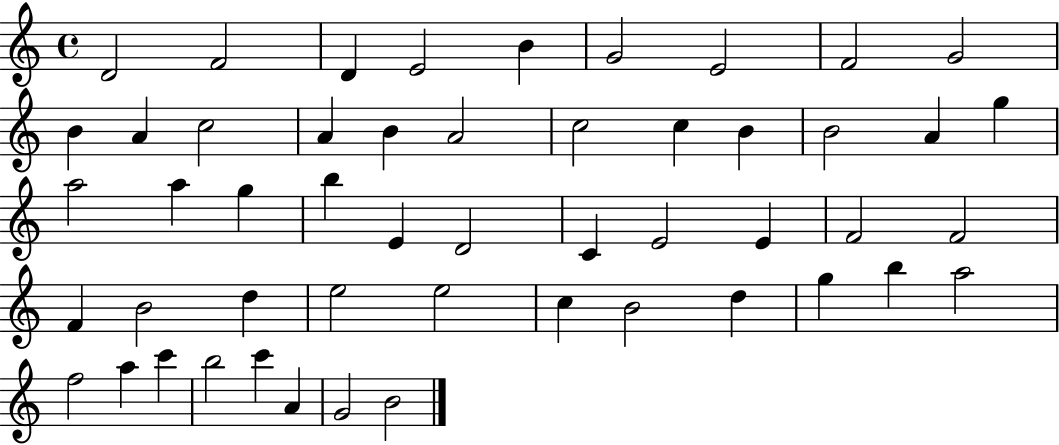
X:1
T:
M:C
L:1/8
K:C
D4 F4 | D2 E4 B2 | G4 E4 | F4 G4 |
B2 A2 c4 | A2 B2 A4 | c4 c2 B2 | B4 A2 g2 |
a4 a2 g2 | b2 E2 D4 | C2 E4 E2 | F4 F4 |
F2 B4 d2 | e4 e4 | c2 B4 d2 | g2 b2 a4 |
f4 a2 c'2 | b4 c'2 A2 | G4 B4 |]